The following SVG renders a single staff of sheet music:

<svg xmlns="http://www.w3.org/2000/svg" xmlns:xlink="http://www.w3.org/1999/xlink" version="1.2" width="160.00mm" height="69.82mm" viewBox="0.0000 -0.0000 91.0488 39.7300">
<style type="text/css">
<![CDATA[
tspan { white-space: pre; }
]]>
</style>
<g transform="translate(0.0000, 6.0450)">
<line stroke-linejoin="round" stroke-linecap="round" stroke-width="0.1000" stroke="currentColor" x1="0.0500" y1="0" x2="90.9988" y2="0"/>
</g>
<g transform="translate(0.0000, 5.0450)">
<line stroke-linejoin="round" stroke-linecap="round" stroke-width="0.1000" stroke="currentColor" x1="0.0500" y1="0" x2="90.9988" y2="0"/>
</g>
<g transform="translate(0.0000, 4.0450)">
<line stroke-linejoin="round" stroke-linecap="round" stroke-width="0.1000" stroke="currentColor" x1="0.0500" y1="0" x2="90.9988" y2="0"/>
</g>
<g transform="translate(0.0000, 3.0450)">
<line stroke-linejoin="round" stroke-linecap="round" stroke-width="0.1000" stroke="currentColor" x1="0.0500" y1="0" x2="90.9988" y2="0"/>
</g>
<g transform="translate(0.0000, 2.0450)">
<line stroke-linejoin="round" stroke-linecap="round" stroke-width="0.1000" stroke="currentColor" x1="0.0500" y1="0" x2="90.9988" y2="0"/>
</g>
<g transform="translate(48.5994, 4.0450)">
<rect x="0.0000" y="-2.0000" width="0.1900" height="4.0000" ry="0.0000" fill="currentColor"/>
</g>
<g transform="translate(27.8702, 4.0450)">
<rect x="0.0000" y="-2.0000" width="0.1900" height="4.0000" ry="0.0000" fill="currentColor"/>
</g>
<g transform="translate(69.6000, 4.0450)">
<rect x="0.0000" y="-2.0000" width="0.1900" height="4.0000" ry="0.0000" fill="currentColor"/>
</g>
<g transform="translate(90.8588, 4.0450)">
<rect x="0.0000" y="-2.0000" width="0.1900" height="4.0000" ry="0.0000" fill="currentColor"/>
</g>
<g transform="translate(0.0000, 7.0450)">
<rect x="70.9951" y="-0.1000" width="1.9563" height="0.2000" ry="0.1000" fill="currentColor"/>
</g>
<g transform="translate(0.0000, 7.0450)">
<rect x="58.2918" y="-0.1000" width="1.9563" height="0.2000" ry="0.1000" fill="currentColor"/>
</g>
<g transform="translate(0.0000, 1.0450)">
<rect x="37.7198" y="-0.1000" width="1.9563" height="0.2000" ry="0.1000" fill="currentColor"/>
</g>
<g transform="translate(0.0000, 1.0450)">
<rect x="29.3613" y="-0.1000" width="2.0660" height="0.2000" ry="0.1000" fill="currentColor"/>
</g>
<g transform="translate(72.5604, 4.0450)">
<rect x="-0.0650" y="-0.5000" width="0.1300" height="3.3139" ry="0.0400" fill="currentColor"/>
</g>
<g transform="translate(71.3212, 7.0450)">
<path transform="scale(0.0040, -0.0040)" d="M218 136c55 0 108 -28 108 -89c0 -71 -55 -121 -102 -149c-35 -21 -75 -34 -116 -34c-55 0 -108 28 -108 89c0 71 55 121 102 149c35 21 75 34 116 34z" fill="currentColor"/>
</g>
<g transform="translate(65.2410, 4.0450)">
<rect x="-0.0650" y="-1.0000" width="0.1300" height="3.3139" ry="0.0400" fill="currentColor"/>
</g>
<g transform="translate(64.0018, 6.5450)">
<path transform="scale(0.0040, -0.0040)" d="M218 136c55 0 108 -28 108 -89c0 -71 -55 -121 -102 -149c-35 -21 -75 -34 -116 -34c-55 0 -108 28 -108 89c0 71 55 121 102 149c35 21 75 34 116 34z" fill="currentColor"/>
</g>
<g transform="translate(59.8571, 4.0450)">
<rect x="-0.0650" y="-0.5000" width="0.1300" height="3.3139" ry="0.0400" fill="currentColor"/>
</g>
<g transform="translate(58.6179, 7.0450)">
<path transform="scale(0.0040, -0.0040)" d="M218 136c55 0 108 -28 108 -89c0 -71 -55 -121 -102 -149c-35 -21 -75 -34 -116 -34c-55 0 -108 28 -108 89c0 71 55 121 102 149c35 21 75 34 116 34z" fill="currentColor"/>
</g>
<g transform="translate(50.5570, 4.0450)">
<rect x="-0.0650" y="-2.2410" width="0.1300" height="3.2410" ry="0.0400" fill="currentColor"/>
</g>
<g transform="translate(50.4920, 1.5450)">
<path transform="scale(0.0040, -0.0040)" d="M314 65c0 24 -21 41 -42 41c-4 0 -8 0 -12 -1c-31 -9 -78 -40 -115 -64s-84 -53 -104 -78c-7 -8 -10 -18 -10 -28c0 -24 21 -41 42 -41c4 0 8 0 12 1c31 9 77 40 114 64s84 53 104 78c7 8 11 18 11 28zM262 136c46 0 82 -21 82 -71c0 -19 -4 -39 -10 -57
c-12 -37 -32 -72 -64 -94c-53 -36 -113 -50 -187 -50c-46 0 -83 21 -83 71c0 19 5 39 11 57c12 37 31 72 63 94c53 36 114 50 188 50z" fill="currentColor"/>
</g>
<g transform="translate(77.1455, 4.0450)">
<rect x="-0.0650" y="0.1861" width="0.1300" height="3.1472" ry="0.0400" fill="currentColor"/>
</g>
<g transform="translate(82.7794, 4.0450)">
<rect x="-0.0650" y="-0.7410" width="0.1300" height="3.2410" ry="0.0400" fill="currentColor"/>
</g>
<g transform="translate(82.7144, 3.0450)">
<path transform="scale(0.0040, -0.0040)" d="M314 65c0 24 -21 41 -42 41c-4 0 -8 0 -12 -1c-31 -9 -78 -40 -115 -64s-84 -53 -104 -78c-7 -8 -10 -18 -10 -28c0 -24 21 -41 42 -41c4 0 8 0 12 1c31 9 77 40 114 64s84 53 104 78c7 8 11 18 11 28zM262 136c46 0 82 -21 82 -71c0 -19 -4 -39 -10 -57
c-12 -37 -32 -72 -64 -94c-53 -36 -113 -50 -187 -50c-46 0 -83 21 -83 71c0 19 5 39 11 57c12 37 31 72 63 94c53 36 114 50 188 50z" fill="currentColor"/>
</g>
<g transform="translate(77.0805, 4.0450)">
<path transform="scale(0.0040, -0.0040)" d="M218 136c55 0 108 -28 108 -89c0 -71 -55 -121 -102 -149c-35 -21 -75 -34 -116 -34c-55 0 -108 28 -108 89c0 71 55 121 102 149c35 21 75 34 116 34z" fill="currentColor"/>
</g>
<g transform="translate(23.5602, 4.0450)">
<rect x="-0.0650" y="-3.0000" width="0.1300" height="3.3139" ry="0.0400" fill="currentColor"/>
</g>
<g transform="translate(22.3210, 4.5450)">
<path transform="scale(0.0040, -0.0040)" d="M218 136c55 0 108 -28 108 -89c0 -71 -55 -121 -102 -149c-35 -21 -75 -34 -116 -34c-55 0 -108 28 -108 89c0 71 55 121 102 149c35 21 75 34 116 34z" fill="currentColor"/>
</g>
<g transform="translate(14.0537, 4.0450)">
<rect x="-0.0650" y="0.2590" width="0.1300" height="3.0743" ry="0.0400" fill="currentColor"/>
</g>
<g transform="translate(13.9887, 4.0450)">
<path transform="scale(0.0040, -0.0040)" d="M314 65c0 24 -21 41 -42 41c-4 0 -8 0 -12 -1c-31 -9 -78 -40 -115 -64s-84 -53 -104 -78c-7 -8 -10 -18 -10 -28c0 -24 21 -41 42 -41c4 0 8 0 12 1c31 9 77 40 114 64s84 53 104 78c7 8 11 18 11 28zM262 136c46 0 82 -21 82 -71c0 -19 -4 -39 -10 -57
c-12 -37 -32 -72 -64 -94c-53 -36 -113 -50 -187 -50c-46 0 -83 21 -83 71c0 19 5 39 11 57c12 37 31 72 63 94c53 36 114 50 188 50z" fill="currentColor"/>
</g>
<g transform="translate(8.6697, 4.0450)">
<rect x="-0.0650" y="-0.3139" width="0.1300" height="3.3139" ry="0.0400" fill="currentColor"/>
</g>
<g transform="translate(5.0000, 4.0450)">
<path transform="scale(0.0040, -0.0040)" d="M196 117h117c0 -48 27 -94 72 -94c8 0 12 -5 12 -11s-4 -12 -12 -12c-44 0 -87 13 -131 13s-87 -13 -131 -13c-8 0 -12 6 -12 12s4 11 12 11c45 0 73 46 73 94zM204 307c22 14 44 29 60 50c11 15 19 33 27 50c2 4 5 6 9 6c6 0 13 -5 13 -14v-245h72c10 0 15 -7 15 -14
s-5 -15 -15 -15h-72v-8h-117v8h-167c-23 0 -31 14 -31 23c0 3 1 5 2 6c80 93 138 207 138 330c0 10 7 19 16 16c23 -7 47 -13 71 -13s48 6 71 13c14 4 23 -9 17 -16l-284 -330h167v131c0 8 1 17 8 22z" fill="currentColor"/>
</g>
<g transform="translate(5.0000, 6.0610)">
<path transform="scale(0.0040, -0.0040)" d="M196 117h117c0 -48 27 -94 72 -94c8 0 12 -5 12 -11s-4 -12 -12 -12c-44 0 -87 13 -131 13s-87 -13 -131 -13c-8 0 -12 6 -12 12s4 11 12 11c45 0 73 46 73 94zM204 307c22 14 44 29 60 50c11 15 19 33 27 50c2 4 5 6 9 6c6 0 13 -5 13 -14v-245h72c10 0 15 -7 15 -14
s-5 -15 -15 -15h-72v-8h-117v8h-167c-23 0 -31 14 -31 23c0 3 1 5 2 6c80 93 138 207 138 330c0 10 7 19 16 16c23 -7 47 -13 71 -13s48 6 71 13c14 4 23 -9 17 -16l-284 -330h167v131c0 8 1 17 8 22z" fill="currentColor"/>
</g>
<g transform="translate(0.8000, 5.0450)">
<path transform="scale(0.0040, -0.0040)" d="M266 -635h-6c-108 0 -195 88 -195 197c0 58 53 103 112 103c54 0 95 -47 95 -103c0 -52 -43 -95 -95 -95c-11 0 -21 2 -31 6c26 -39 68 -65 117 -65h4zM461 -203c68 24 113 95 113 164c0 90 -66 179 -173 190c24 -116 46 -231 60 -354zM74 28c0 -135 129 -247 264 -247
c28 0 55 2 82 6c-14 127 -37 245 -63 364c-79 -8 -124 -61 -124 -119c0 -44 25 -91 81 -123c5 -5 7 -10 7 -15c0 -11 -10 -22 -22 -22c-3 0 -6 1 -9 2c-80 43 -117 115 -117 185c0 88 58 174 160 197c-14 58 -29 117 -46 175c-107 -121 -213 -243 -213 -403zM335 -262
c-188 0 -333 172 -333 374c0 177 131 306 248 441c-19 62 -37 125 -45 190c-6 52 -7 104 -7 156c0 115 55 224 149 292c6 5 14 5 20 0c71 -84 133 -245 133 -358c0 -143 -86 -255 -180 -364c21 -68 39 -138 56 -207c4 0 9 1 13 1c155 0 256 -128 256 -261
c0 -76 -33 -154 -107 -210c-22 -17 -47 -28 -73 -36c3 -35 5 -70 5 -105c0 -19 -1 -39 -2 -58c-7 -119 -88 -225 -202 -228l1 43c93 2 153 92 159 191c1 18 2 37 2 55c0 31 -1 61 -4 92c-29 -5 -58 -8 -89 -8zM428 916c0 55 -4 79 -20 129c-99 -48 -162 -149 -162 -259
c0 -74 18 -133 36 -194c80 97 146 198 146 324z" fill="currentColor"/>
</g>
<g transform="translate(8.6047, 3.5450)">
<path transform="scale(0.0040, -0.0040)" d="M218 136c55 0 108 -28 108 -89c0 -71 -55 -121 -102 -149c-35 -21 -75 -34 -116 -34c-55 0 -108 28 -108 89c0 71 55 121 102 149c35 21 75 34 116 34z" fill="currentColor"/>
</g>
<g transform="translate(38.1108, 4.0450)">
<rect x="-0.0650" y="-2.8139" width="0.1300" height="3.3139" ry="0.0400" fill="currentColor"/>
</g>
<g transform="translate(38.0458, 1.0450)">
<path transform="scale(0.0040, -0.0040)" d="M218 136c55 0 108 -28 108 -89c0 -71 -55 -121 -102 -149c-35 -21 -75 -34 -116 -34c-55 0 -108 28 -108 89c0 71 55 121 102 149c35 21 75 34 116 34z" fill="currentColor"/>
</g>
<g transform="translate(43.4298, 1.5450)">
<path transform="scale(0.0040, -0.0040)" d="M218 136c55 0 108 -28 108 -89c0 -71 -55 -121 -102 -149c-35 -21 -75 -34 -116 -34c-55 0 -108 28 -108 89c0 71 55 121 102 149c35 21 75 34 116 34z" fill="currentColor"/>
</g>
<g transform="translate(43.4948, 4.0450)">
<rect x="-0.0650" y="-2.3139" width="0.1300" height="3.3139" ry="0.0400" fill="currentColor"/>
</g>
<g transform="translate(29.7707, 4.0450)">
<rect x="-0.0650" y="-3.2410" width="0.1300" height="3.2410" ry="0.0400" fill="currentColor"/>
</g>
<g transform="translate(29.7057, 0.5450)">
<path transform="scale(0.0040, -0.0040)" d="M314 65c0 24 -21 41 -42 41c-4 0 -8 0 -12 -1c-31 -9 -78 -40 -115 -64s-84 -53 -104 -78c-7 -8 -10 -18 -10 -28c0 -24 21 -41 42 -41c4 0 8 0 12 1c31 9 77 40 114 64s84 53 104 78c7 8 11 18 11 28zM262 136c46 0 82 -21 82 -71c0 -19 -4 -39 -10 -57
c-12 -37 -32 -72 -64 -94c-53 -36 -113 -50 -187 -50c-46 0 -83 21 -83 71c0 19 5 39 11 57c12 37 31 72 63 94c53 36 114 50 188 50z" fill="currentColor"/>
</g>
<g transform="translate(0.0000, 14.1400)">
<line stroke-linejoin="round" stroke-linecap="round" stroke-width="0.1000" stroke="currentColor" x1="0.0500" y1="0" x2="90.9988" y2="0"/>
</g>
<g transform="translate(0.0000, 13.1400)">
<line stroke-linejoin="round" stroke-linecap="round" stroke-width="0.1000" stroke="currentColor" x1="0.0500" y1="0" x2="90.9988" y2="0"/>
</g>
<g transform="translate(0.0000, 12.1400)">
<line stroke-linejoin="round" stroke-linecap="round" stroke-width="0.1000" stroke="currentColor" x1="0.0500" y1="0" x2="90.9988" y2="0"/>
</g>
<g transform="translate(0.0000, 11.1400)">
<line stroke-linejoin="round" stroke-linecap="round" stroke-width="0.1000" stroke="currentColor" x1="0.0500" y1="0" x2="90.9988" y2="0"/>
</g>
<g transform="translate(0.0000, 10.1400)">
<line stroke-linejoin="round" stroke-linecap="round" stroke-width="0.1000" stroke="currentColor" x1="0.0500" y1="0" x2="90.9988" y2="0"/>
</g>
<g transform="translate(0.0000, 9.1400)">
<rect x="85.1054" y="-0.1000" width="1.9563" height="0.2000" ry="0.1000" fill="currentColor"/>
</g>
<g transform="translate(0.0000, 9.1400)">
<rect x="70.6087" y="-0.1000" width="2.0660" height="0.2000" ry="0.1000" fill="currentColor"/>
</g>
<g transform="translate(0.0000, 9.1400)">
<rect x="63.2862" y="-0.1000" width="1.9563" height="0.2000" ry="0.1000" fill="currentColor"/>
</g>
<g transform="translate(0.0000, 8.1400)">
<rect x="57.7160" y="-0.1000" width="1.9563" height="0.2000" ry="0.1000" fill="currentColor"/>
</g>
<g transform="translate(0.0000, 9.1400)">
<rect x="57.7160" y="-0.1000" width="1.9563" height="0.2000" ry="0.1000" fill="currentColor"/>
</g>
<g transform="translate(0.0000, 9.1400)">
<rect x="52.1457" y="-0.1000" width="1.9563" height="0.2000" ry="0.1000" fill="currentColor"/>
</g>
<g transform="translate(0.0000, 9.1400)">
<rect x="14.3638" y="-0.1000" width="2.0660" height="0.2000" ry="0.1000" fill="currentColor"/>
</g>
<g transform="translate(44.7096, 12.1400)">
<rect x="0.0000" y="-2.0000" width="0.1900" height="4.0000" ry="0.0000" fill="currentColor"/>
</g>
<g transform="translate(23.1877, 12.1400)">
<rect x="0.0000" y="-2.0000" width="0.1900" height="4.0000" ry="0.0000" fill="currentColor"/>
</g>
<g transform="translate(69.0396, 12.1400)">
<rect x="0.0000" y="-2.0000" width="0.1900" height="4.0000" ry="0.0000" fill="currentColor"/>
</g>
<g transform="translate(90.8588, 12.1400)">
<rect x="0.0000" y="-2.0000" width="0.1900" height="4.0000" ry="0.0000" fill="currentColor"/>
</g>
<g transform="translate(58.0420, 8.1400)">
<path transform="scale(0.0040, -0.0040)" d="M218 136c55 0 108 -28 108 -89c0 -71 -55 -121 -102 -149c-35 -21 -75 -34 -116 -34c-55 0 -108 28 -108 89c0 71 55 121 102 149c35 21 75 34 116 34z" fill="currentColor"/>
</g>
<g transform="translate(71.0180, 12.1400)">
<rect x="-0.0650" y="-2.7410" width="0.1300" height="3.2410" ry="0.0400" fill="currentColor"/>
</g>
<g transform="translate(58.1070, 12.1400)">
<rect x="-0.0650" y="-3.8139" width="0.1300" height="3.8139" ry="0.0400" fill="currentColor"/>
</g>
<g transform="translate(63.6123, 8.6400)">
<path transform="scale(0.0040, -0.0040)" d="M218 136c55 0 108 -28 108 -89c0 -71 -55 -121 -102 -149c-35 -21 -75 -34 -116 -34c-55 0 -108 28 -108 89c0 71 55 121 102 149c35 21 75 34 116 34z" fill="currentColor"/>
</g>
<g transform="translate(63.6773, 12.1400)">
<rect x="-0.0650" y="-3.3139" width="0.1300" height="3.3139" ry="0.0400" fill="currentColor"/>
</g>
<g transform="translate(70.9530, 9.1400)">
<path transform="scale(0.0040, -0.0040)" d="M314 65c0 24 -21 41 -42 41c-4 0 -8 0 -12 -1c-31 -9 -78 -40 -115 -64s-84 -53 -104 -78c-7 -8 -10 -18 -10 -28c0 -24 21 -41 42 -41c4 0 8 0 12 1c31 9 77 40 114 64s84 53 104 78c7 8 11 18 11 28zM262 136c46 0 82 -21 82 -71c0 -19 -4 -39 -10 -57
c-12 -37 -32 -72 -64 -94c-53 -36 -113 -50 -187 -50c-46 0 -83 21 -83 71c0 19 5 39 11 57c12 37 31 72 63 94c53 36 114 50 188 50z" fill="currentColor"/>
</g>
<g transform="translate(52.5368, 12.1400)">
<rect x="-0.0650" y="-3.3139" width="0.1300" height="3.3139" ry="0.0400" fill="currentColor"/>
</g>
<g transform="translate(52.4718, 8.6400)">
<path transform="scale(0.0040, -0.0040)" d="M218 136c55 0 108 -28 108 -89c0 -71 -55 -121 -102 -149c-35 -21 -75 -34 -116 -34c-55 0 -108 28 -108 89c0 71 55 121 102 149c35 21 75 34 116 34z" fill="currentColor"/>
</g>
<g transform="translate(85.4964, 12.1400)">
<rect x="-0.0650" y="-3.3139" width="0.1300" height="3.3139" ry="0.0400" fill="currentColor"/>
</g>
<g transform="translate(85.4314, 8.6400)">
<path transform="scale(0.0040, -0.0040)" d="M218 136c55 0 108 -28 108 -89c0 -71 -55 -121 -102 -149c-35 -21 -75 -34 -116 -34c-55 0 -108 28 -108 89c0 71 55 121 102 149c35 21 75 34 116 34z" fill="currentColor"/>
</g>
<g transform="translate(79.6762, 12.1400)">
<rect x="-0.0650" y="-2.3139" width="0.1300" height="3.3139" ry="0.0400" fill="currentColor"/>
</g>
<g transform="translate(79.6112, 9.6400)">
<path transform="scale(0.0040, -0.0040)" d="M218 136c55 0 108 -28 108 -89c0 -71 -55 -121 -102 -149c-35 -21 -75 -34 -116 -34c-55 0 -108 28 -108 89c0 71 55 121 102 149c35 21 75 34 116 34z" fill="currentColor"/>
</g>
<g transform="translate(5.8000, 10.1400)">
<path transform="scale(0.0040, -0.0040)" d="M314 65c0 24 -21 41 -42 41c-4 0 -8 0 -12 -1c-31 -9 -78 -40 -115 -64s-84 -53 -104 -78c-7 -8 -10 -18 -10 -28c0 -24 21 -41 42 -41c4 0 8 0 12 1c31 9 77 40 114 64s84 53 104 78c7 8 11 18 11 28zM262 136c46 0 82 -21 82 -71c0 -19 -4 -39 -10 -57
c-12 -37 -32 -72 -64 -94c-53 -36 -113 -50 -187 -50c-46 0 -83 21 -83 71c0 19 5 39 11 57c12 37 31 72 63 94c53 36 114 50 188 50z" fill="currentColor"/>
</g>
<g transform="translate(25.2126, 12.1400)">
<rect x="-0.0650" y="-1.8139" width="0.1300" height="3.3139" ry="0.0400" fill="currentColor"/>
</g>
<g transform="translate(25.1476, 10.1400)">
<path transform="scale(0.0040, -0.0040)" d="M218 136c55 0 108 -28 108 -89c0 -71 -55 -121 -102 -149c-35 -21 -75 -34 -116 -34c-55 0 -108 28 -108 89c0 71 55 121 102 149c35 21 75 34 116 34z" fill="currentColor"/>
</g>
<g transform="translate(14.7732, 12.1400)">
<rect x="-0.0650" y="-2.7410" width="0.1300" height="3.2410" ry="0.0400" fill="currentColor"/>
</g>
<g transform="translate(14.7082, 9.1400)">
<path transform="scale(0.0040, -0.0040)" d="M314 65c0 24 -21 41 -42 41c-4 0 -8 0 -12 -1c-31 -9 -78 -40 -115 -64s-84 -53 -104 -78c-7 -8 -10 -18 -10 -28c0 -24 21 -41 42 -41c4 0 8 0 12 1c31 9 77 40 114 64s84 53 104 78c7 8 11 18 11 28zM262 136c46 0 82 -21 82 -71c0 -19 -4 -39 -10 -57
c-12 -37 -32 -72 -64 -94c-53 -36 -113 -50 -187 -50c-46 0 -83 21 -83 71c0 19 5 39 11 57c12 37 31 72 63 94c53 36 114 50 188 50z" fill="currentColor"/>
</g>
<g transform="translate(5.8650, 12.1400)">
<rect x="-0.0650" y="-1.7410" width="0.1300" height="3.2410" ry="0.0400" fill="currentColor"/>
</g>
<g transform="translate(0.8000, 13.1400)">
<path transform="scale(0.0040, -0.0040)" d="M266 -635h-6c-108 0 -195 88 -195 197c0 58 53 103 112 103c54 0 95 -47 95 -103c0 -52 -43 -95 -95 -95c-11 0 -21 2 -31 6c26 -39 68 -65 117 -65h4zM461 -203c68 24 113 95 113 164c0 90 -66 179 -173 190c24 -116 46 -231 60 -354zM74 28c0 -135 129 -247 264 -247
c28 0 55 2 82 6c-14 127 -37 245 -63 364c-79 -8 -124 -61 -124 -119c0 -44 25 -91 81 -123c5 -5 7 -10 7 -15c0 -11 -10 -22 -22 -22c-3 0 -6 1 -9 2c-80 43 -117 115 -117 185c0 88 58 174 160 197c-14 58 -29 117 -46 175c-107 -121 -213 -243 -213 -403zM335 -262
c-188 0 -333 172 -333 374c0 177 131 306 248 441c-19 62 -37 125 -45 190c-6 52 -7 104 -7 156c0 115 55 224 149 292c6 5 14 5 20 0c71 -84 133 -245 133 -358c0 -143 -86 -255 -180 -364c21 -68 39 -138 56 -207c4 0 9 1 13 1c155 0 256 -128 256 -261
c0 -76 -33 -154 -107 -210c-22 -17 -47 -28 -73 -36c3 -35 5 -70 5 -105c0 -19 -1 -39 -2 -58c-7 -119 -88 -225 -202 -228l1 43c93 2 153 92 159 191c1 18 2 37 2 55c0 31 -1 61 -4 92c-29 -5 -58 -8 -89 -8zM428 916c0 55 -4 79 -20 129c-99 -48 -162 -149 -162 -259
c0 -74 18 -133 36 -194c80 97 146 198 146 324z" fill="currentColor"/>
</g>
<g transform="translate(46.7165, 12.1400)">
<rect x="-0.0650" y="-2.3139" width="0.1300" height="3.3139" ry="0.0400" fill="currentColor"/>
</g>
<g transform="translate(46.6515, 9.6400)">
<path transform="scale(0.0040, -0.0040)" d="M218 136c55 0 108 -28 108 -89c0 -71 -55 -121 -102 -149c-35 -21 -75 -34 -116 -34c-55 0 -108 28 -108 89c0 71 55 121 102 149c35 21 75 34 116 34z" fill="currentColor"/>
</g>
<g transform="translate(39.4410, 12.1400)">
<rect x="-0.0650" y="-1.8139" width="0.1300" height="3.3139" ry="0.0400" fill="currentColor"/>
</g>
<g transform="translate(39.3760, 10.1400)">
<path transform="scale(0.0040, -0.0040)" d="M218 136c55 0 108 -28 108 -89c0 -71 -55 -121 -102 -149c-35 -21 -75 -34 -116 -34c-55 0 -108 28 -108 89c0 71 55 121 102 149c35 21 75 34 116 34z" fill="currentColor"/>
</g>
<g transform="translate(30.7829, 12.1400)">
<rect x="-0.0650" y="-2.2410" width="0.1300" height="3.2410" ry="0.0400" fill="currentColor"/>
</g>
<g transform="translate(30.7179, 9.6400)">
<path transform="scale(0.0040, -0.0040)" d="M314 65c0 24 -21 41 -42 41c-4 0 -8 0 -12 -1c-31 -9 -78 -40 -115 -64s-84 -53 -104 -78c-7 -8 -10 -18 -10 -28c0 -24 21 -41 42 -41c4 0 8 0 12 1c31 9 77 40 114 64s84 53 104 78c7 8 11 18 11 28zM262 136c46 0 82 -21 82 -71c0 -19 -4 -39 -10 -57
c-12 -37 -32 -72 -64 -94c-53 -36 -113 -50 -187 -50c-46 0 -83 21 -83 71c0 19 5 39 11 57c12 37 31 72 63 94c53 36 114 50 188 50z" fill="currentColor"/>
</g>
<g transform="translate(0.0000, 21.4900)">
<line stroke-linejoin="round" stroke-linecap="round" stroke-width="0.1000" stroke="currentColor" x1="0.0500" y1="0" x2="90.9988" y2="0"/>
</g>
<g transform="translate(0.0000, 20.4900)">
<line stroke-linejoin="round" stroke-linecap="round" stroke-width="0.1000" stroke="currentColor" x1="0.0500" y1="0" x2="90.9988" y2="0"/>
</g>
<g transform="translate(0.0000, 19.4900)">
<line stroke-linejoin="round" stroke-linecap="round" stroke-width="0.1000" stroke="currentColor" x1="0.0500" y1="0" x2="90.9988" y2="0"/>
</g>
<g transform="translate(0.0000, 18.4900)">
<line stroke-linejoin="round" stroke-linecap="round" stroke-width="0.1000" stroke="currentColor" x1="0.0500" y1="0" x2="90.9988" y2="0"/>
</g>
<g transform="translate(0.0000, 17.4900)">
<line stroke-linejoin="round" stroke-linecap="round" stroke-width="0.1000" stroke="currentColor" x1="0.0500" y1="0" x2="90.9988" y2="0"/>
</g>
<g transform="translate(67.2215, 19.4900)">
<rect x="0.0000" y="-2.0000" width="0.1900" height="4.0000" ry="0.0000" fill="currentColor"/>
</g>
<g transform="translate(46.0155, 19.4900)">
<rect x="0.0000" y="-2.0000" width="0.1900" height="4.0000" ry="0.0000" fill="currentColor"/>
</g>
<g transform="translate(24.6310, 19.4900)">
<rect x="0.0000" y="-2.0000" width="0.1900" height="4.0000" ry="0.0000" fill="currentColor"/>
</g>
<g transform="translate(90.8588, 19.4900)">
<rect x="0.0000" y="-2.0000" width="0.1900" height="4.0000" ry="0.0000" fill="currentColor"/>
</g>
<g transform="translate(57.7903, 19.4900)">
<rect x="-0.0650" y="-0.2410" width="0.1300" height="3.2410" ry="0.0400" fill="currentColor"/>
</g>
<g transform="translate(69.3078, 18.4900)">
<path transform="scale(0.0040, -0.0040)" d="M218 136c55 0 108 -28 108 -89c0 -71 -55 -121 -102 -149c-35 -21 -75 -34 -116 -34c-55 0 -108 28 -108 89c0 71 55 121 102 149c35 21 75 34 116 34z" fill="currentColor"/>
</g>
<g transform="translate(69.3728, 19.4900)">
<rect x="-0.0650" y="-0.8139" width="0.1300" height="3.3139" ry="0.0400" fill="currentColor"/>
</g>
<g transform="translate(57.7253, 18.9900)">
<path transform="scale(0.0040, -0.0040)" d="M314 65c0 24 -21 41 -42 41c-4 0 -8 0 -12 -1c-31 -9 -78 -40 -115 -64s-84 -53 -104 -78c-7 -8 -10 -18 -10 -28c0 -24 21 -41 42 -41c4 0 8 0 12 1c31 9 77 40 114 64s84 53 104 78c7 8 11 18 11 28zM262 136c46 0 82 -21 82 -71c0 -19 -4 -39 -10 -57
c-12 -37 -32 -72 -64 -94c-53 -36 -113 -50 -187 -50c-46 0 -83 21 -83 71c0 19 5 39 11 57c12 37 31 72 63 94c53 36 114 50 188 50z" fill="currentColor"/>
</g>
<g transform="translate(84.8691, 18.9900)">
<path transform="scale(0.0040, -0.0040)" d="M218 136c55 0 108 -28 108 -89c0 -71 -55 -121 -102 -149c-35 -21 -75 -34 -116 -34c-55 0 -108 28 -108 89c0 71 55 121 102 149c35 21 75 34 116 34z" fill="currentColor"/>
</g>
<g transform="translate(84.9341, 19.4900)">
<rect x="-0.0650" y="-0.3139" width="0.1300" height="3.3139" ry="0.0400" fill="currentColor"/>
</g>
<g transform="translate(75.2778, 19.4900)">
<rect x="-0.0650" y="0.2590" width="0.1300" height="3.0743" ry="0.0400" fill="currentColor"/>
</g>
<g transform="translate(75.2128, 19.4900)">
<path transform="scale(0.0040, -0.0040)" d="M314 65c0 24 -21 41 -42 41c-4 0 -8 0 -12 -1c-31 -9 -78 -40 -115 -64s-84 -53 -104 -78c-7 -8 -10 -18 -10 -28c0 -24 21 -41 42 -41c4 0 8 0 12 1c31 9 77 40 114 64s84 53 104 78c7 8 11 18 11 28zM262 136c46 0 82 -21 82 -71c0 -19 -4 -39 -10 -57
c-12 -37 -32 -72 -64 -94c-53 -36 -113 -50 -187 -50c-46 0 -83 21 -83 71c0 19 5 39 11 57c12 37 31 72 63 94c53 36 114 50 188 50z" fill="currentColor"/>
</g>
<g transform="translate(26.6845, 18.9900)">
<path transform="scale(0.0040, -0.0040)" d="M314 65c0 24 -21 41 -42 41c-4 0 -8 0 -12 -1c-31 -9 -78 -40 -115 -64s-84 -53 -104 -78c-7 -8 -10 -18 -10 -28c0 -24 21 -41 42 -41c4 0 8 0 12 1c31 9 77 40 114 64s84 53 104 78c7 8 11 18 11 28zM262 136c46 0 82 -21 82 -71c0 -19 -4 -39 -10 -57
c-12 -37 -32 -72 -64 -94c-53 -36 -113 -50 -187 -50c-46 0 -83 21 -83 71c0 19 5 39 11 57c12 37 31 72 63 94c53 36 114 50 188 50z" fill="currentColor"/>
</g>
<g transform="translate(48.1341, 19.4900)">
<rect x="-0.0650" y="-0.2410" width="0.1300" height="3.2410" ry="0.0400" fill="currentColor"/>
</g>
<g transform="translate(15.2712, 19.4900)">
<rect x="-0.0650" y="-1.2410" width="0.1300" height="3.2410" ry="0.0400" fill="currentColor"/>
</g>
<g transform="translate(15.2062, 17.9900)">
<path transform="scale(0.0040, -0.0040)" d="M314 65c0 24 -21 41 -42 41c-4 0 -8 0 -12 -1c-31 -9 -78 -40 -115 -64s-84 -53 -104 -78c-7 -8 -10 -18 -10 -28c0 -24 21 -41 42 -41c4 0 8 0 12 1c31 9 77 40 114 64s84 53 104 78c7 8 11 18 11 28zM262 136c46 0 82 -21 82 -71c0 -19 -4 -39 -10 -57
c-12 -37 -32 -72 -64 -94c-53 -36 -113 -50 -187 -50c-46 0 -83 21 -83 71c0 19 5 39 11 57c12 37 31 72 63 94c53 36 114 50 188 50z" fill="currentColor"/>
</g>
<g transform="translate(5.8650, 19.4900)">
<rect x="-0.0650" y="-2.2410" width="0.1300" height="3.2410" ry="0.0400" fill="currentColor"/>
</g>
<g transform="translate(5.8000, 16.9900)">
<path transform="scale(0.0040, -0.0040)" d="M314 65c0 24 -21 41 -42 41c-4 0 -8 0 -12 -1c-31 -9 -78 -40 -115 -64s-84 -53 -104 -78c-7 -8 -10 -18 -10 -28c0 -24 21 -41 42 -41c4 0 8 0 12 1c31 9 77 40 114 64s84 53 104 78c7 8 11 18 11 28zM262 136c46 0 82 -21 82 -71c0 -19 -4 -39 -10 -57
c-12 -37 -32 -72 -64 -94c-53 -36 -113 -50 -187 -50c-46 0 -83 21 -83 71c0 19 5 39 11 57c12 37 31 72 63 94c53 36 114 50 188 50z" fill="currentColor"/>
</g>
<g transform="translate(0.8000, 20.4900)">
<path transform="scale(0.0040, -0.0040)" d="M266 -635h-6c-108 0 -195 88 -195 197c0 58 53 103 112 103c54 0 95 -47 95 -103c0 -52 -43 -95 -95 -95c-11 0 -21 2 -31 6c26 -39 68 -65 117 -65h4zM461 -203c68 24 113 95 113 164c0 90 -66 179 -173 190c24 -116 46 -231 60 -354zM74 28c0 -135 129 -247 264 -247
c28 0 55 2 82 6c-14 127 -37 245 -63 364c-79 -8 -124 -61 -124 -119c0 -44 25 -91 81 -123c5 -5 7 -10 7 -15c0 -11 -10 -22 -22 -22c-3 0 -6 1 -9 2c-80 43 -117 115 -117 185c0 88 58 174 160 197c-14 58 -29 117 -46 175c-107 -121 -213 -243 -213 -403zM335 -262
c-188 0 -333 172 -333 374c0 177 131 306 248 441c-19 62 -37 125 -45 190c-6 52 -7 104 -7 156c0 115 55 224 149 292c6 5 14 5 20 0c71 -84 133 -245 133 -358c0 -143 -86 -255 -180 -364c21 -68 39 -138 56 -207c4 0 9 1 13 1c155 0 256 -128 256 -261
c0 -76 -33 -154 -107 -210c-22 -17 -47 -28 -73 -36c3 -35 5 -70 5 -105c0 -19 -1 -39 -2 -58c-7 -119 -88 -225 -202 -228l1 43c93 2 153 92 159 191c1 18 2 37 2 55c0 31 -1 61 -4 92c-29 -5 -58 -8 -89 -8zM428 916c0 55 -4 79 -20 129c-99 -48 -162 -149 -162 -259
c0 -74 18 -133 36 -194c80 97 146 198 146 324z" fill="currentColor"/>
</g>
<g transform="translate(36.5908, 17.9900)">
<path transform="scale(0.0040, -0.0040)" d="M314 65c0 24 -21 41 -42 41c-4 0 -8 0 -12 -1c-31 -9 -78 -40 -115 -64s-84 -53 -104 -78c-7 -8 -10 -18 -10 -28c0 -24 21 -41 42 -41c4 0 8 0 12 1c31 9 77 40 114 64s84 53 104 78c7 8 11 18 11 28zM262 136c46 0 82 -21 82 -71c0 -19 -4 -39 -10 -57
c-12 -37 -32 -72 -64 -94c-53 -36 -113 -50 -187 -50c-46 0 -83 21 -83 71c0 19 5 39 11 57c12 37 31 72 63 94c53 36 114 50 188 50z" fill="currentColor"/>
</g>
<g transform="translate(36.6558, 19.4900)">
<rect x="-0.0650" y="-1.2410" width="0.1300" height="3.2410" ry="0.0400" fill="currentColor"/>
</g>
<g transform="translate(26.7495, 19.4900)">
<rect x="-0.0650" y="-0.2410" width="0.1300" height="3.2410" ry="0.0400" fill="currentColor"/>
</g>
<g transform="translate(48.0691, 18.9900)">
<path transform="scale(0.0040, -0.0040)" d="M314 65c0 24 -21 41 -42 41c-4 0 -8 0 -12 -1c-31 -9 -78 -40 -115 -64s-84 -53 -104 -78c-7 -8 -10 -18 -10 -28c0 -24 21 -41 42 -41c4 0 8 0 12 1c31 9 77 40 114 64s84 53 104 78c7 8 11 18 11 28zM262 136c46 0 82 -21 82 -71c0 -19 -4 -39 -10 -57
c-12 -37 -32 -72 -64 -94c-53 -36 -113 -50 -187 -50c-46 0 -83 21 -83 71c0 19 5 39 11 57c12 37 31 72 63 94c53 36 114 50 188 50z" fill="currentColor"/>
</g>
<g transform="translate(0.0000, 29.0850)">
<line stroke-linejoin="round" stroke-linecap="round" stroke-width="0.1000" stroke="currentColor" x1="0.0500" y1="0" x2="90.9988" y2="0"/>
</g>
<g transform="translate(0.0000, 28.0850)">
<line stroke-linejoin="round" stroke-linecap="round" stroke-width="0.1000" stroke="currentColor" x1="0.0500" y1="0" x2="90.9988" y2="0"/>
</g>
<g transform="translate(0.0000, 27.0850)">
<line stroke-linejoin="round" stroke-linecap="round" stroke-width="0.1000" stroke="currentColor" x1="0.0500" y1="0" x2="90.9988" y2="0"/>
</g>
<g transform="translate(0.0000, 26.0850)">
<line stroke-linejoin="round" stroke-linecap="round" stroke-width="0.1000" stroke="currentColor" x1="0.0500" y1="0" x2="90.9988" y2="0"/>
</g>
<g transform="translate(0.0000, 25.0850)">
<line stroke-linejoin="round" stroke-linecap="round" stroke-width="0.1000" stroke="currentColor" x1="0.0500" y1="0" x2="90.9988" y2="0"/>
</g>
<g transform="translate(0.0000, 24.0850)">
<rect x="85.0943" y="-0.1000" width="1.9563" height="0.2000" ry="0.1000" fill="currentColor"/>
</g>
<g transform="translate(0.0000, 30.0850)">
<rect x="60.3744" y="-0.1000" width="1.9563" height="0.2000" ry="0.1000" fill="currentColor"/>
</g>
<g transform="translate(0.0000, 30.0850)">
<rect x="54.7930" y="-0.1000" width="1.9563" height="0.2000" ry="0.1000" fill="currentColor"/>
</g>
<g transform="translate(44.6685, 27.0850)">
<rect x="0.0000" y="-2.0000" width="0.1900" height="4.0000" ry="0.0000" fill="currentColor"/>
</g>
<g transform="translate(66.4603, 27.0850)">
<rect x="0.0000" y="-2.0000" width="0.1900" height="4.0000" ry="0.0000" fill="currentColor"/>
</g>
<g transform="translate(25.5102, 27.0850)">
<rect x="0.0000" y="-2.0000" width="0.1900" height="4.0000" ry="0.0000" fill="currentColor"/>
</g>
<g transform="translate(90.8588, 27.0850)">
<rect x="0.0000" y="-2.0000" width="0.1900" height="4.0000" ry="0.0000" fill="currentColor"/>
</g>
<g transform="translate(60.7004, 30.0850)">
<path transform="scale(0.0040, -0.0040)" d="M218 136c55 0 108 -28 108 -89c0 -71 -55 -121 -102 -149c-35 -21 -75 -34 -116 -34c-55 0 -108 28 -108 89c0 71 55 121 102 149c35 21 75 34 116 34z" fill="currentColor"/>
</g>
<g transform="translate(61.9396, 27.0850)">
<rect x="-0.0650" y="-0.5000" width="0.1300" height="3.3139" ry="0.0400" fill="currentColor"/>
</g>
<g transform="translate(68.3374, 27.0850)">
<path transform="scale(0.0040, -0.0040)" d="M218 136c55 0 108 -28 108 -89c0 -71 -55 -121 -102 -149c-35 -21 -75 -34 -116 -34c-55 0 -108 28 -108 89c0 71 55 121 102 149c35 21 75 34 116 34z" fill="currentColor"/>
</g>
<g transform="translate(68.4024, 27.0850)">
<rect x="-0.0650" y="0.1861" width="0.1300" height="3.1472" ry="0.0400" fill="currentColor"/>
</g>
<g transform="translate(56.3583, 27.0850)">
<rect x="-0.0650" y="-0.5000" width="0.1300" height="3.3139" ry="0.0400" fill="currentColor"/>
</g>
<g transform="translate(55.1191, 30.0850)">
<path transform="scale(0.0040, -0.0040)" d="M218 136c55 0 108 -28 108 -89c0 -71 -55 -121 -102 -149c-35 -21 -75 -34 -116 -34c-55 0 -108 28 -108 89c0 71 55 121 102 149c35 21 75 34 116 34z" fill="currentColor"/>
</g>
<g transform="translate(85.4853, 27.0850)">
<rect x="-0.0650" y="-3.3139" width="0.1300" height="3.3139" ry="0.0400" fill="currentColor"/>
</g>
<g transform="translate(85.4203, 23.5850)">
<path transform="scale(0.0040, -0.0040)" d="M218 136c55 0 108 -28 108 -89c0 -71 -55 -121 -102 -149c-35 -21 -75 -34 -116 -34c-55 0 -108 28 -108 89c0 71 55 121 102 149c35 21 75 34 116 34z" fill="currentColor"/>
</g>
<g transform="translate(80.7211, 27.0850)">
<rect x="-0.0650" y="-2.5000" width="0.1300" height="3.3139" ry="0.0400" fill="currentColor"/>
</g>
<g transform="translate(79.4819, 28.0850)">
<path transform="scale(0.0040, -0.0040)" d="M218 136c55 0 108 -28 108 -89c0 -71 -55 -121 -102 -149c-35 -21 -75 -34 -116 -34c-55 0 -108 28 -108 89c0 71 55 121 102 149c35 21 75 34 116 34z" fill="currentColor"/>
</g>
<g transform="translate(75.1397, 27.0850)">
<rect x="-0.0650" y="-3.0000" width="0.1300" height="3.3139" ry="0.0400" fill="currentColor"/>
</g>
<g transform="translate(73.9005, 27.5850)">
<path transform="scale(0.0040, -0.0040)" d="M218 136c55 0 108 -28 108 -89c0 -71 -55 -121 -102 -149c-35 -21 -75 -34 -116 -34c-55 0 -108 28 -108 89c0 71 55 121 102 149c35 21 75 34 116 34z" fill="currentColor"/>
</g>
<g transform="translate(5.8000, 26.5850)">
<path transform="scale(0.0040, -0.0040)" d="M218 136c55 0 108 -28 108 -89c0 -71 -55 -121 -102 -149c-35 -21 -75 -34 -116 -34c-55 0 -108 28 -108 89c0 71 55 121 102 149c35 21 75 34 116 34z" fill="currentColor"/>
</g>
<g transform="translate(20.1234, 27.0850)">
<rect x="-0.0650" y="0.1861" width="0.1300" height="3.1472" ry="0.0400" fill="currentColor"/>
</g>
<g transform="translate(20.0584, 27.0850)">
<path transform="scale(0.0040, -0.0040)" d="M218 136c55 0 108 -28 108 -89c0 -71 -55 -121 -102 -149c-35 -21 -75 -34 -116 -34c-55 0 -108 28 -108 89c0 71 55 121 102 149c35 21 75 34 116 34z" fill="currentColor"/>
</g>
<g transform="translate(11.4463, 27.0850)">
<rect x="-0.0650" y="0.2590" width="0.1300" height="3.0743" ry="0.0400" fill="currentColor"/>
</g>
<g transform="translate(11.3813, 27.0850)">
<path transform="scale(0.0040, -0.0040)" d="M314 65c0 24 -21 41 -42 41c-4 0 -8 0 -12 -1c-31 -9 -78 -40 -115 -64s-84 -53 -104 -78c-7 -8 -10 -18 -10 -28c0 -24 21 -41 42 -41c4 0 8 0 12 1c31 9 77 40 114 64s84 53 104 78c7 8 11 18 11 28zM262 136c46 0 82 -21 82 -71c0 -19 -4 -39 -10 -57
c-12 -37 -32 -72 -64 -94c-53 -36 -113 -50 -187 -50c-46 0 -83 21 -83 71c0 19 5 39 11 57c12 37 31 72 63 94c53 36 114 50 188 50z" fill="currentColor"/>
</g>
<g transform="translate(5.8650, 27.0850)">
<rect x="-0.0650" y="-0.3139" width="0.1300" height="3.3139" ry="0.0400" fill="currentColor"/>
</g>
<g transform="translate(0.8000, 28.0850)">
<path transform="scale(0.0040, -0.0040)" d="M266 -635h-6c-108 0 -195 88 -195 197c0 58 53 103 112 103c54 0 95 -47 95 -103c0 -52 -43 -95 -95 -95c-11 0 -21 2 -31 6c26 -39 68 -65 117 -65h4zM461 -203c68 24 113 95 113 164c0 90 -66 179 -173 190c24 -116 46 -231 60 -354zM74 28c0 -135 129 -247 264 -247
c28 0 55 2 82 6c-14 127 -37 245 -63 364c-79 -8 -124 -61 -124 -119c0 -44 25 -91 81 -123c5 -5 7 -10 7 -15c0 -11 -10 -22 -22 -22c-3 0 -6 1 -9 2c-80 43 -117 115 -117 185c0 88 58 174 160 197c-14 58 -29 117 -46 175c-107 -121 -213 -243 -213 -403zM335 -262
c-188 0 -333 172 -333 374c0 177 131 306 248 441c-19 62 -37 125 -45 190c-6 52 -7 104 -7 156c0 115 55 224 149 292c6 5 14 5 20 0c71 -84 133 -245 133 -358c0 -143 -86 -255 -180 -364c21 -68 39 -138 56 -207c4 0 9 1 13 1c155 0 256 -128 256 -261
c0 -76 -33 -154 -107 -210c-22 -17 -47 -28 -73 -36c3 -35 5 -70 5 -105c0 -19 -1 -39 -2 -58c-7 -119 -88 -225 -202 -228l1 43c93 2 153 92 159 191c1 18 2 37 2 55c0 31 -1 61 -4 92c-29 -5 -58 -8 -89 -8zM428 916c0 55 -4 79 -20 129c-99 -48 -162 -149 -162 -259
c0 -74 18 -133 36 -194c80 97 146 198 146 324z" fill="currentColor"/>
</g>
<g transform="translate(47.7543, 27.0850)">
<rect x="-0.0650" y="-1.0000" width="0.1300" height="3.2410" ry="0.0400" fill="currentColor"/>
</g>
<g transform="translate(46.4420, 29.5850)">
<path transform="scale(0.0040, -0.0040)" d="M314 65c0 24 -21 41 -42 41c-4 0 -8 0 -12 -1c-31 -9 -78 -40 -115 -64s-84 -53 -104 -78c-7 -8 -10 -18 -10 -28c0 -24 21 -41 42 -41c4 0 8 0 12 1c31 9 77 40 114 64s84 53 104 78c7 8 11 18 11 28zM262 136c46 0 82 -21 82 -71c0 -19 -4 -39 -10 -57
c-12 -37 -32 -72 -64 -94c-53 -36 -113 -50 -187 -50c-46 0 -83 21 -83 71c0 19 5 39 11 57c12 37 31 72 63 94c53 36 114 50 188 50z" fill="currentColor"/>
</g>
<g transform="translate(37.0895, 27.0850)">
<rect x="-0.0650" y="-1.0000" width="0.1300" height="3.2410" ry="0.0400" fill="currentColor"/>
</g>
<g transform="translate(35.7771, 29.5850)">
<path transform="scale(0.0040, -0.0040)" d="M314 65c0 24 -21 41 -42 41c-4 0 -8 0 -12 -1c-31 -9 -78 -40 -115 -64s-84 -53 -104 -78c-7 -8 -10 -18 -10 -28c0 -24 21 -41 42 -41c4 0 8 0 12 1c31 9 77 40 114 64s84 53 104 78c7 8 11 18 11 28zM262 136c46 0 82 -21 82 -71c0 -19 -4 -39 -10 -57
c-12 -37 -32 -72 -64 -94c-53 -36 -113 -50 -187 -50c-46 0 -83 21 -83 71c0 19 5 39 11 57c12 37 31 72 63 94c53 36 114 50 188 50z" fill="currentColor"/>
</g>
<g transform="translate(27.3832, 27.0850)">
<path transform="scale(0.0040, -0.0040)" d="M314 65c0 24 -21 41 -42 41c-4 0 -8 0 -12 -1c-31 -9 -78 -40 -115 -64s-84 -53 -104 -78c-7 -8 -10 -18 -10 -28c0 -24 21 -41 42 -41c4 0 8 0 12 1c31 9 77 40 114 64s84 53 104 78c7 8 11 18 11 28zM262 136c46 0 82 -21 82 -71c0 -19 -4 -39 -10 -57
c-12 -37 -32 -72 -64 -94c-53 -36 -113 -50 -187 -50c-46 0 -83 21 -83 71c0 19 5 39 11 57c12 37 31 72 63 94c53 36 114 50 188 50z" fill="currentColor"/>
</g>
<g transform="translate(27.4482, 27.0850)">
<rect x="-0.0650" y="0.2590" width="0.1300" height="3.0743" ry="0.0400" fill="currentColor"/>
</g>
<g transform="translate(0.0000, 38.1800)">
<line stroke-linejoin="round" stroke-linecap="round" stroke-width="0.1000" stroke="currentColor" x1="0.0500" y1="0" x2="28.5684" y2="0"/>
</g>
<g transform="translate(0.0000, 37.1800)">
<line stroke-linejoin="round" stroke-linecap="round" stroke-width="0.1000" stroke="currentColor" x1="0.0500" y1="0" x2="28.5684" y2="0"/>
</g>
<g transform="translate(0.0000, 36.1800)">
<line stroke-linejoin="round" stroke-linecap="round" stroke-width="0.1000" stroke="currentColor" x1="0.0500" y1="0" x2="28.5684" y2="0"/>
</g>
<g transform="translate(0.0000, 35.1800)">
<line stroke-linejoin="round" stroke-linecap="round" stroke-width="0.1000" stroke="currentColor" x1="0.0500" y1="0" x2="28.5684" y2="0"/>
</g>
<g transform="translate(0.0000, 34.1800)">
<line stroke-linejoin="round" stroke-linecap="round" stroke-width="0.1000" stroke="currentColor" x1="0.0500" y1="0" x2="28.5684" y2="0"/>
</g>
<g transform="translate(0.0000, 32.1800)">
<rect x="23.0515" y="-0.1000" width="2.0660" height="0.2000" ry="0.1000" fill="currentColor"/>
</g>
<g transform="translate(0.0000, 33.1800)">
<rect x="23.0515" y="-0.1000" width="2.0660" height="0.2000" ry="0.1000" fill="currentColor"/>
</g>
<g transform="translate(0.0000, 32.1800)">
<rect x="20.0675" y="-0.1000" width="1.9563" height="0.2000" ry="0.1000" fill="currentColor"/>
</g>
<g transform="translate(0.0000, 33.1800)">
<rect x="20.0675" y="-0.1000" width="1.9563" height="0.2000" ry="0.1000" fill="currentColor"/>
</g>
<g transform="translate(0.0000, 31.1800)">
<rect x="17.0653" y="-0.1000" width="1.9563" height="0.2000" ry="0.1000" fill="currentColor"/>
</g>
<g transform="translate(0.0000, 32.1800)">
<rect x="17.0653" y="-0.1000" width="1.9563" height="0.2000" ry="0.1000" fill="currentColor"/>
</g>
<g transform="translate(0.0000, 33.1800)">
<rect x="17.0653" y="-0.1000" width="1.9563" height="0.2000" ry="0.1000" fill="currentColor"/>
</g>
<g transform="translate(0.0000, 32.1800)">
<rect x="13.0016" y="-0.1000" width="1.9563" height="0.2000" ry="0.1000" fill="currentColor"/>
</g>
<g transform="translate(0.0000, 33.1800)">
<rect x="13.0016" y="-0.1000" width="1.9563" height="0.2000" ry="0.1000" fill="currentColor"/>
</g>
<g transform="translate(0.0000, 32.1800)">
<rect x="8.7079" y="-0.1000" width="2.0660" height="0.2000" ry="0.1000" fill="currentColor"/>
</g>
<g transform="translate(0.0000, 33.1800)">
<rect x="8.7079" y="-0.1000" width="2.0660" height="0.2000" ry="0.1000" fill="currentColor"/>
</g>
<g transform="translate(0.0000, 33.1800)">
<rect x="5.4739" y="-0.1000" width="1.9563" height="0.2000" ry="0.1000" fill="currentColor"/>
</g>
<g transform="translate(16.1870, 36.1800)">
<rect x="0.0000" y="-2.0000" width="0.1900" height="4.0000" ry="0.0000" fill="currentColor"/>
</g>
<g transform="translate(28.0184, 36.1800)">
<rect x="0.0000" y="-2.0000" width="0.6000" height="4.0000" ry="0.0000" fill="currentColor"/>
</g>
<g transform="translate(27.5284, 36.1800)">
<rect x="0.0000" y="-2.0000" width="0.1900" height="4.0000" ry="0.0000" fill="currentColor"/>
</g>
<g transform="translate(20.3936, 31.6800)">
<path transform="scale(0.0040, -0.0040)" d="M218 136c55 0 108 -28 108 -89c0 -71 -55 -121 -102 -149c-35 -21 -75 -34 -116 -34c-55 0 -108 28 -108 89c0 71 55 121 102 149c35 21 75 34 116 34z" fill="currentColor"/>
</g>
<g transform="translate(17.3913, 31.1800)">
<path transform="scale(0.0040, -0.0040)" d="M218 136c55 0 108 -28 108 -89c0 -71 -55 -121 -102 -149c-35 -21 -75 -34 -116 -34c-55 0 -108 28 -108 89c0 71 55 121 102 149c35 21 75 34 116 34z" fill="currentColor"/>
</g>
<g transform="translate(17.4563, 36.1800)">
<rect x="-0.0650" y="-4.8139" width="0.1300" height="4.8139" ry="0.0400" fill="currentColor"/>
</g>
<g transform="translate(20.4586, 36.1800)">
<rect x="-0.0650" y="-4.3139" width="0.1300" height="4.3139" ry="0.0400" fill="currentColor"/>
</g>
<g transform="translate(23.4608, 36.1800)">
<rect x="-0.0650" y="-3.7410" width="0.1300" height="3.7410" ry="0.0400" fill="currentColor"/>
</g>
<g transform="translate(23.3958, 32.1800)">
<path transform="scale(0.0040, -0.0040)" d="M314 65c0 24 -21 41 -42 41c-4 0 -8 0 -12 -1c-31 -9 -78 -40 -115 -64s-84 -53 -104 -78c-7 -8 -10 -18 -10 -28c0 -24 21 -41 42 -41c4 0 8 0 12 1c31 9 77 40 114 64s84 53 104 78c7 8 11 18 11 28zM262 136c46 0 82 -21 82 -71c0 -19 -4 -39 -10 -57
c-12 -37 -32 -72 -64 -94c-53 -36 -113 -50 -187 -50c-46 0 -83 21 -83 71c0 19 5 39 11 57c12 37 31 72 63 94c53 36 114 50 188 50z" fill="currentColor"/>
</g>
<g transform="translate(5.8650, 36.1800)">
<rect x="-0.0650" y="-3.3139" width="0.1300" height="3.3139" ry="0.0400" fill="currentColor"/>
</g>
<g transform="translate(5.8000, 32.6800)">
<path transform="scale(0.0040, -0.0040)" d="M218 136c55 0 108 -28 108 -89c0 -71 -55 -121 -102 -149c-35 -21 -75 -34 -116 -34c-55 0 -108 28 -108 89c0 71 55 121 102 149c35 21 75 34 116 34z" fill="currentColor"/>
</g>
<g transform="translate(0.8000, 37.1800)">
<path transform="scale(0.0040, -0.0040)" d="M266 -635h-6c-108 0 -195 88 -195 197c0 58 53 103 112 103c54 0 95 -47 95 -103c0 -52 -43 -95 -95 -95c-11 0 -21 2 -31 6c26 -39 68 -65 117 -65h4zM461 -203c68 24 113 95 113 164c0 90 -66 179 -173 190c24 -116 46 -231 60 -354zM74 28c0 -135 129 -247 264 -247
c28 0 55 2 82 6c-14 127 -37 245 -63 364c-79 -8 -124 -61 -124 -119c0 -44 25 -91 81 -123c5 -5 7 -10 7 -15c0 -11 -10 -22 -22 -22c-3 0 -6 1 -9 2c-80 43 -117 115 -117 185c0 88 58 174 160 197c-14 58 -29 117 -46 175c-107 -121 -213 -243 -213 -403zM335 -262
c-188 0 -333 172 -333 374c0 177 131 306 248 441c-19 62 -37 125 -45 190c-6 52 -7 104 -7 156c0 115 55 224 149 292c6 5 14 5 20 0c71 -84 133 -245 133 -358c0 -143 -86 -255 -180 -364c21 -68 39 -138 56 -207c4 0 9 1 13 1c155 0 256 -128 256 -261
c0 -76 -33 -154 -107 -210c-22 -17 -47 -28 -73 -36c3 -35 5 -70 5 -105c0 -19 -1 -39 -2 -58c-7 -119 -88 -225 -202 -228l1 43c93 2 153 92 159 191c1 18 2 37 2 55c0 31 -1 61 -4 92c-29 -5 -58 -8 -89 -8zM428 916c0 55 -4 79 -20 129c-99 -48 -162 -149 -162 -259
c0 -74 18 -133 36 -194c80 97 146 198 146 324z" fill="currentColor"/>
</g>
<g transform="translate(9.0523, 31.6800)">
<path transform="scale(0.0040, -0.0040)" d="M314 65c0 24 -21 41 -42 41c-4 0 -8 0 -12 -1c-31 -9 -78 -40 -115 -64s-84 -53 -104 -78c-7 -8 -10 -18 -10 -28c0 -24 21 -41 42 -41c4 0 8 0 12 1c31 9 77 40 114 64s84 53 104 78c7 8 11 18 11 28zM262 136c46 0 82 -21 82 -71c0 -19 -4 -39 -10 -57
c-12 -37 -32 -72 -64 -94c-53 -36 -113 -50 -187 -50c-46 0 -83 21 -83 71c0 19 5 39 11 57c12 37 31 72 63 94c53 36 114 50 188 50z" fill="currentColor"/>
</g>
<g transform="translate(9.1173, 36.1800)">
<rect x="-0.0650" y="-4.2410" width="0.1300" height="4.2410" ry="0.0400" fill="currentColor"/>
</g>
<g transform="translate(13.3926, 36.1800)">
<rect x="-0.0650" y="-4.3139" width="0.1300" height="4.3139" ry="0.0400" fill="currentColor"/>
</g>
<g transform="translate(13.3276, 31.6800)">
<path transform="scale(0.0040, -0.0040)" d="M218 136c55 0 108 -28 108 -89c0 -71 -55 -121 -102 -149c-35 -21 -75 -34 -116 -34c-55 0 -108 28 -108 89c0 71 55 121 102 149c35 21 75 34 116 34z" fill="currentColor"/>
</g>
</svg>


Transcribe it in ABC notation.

X:1
T:
M:4/4
L:1/8
K:C
c2 B4 A2 | b4 a2 g2 | g4 C2 D2 | C2 B2 d4 |
f4 a4 | f2 g4 f2 | g2 b2 c'2 b2 | a4 g2 b2 |
g4 e4 | c4 e4 | c4 c4 | d2 B4 c2 |
c2 B4 B2 | B4 D4 | D4 C2 C2 | B2 A2 G2 b2 |
b2 d'4 d'2 | e'2 d'2 c'4 |]